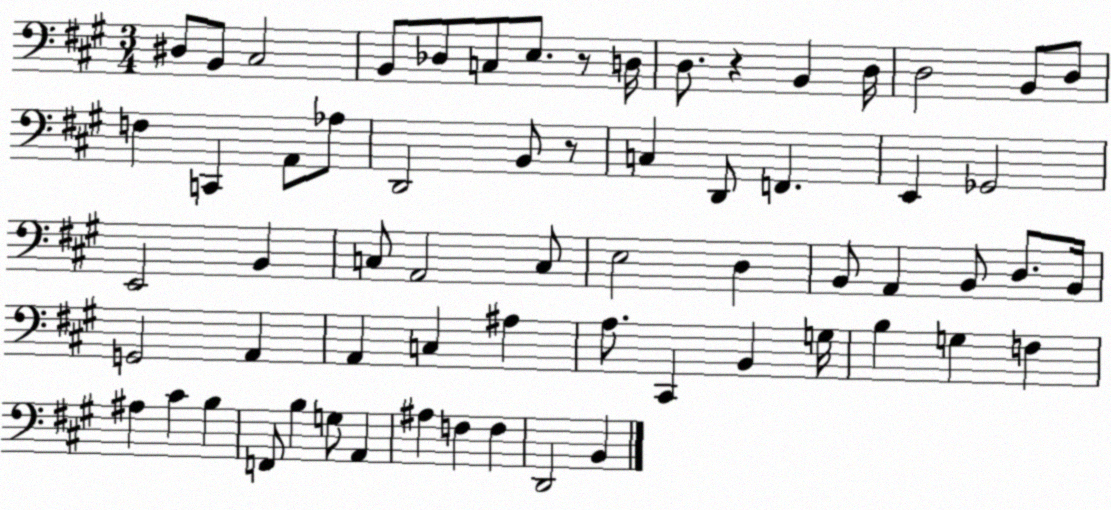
X:1
T:
M:3/4
L:1/8
K:A clef=bass
^D, B,, C,4 | B,, _D, =C, E,3/2 z =D,/2 | D,3/2 z2 B,,2 D,/2 | D,4 B,, D, |
=F,2 =C,,2 A,, _A, | D,,4 B,, z | =C,2 D,, =F,,3 | E,,2 _G,,4 |
E,,4 B,,2 | =C, A,,4 =C, | E,4 D,2 | B,, A,,2 B,, D,3/2 B,,/2 |
=G,,4 A,,2 | A,,2 =C,2 ^A,2 | A,3/2 C,,2 B,,2 =G,/2 | B,2 =G,2 =F,2 |
^A,2 C2 B,2 | =F,, B,2 =G, A,,2 | ^A,2 =F,2 =F,2 | D,,4 B,,2 |]